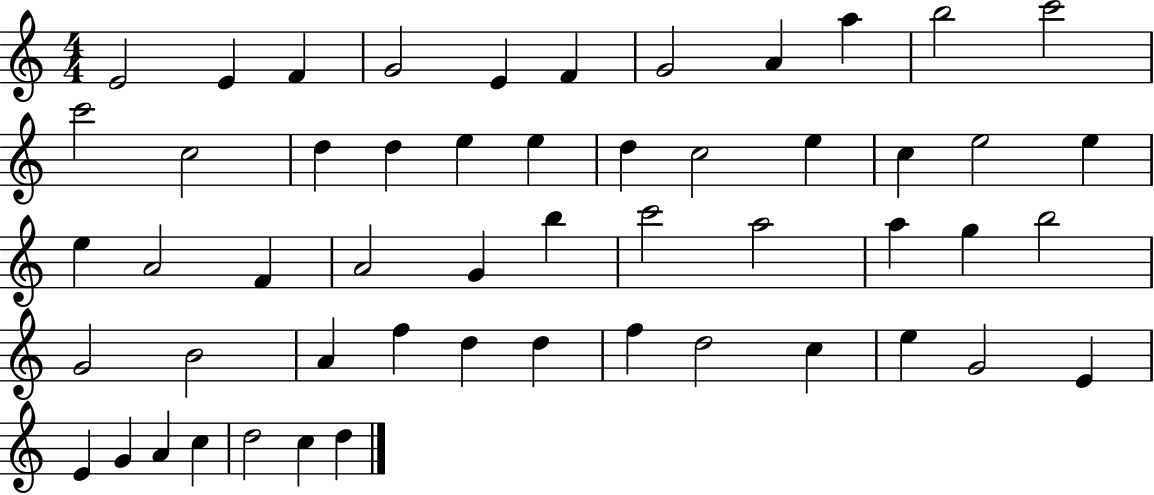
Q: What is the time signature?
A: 4/4